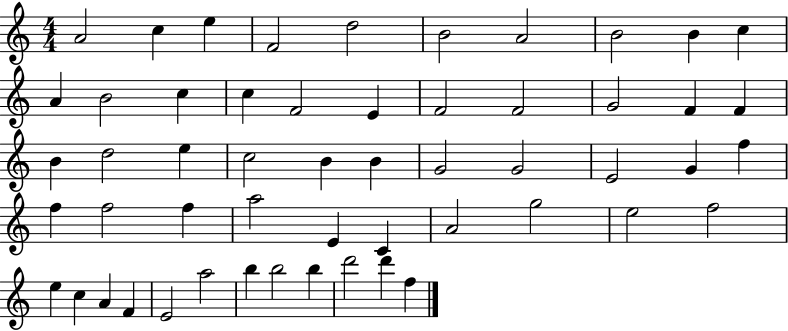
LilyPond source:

{
  \clef treble
  \numericTimeSignature
  \time 4/4
  \key c \major
  a'2 c''4 e''4 | f'2 d''2 | b'2 a'2 | b'2 b'4 c''4 | \break a'4 b'2 c''4 | c''4 f'2 e'4 | f'2 f'2 | g'2 f'4 f'4 | \break b'4 d''2 e''4 | c''2 b'4 b'4 | g'2 g'2 | e'2 g'4 f''4 | \break f''4 f''2 f''4 | a''2 e'4 c'4 | a'2 g''2 | e''2 f''2 | \break e''4 c''4 a'4 f'4 | e'2 a''2 | b''4 b''2 b''4 | d'''2 d'''4 f''4 | \break \bar "|."
}